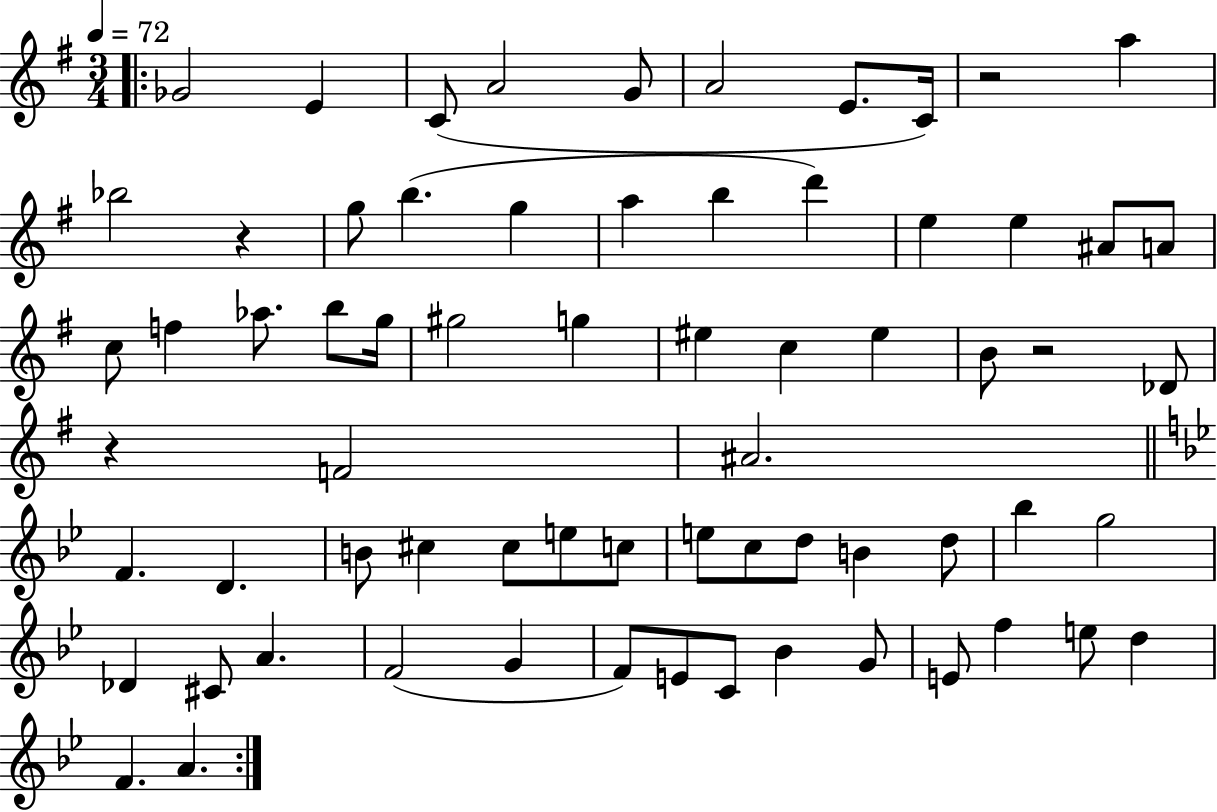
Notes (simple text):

Gb4/h E4/q C4/e A4/h G4/e A4/h E4/e. C4/s R/h A5/q Bb5/h R/q G5/e B5/q. G5/q A5/q B5/q D6/q E5/q E5/q A#4/e A4/e C5/e F5/q Ab5/e. B5/e G5/s G#5/h G5/q E#5/q C5/q E#5/q B4/e R/h Db4/e R/q F4/h A#4/h. F4/q. D4/q. B4/e C#5/q C#5/e E5/e C5/e E5/e C5/e D5/e B4/q D5/e Bb5/q G5/h Db4/q C#4/e A4/q. F4/h G4/q F4/e E4/e C4/e Bb4/q G4/e E4/e F5/q E5/e D5/q F4/q. A4/q.